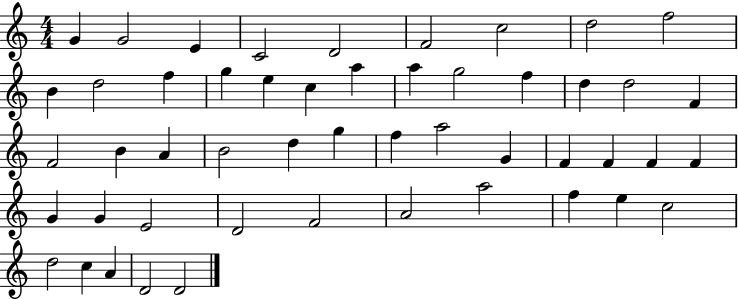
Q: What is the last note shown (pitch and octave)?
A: D4